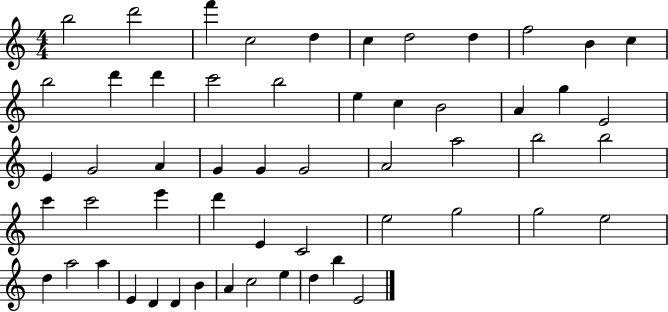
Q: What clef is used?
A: treble